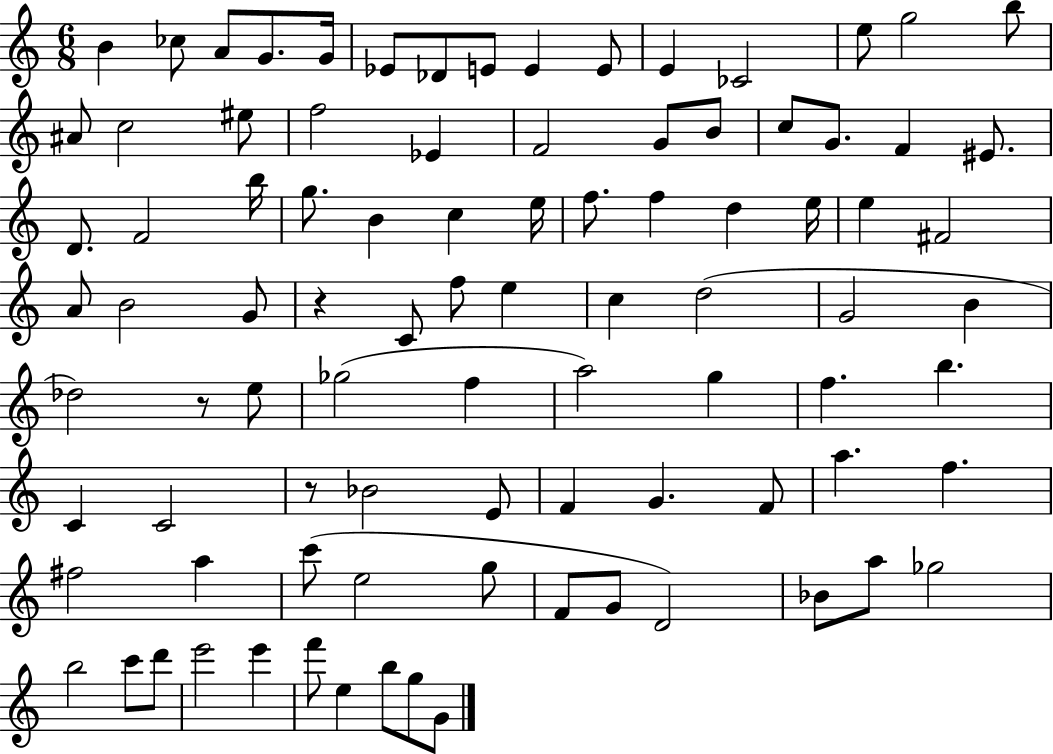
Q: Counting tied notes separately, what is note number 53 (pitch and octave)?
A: Gb5